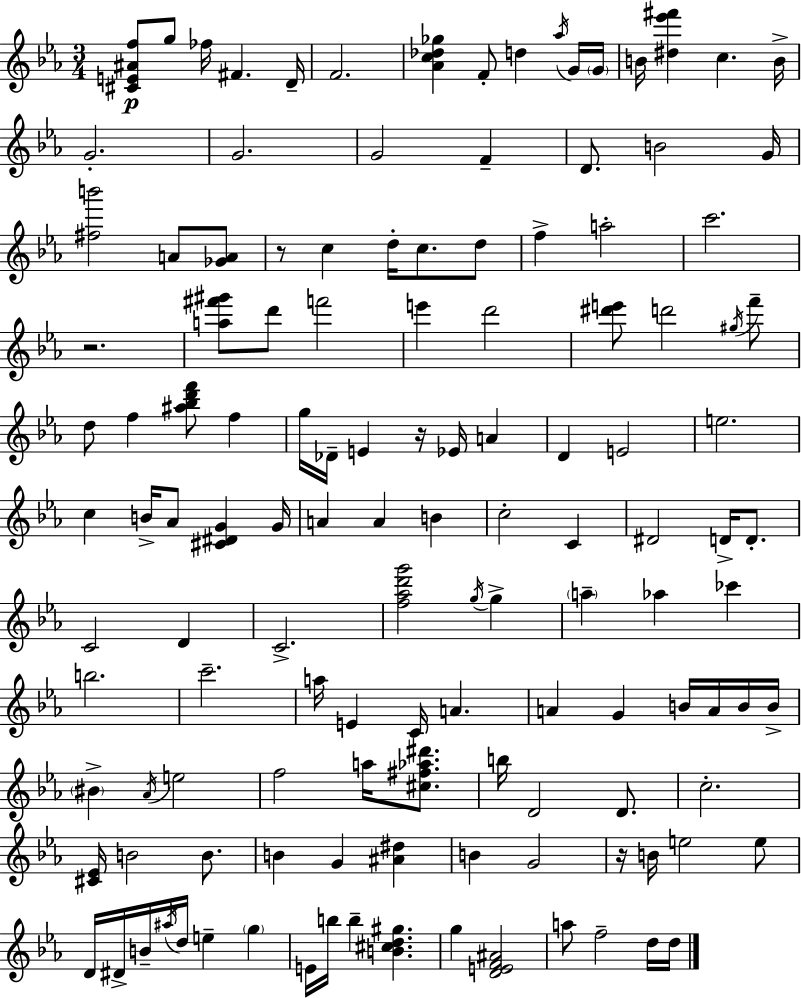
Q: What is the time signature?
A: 3/4